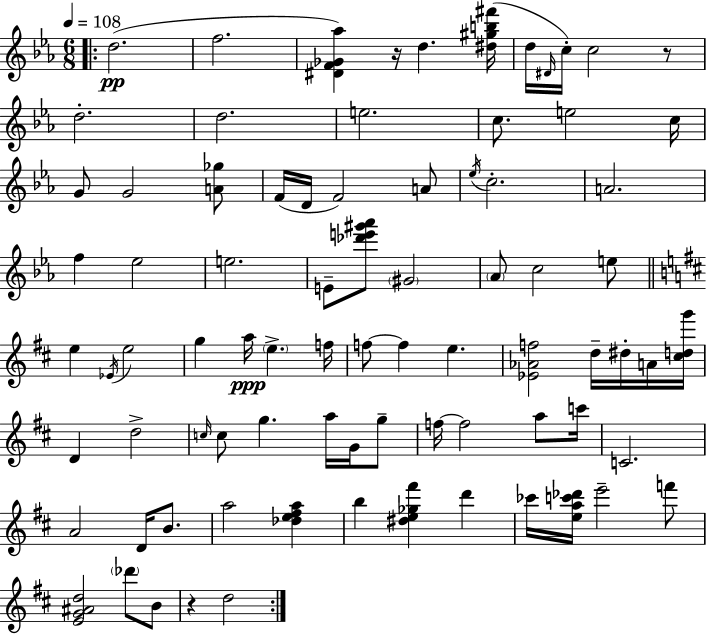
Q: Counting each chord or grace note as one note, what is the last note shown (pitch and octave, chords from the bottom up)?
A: D5